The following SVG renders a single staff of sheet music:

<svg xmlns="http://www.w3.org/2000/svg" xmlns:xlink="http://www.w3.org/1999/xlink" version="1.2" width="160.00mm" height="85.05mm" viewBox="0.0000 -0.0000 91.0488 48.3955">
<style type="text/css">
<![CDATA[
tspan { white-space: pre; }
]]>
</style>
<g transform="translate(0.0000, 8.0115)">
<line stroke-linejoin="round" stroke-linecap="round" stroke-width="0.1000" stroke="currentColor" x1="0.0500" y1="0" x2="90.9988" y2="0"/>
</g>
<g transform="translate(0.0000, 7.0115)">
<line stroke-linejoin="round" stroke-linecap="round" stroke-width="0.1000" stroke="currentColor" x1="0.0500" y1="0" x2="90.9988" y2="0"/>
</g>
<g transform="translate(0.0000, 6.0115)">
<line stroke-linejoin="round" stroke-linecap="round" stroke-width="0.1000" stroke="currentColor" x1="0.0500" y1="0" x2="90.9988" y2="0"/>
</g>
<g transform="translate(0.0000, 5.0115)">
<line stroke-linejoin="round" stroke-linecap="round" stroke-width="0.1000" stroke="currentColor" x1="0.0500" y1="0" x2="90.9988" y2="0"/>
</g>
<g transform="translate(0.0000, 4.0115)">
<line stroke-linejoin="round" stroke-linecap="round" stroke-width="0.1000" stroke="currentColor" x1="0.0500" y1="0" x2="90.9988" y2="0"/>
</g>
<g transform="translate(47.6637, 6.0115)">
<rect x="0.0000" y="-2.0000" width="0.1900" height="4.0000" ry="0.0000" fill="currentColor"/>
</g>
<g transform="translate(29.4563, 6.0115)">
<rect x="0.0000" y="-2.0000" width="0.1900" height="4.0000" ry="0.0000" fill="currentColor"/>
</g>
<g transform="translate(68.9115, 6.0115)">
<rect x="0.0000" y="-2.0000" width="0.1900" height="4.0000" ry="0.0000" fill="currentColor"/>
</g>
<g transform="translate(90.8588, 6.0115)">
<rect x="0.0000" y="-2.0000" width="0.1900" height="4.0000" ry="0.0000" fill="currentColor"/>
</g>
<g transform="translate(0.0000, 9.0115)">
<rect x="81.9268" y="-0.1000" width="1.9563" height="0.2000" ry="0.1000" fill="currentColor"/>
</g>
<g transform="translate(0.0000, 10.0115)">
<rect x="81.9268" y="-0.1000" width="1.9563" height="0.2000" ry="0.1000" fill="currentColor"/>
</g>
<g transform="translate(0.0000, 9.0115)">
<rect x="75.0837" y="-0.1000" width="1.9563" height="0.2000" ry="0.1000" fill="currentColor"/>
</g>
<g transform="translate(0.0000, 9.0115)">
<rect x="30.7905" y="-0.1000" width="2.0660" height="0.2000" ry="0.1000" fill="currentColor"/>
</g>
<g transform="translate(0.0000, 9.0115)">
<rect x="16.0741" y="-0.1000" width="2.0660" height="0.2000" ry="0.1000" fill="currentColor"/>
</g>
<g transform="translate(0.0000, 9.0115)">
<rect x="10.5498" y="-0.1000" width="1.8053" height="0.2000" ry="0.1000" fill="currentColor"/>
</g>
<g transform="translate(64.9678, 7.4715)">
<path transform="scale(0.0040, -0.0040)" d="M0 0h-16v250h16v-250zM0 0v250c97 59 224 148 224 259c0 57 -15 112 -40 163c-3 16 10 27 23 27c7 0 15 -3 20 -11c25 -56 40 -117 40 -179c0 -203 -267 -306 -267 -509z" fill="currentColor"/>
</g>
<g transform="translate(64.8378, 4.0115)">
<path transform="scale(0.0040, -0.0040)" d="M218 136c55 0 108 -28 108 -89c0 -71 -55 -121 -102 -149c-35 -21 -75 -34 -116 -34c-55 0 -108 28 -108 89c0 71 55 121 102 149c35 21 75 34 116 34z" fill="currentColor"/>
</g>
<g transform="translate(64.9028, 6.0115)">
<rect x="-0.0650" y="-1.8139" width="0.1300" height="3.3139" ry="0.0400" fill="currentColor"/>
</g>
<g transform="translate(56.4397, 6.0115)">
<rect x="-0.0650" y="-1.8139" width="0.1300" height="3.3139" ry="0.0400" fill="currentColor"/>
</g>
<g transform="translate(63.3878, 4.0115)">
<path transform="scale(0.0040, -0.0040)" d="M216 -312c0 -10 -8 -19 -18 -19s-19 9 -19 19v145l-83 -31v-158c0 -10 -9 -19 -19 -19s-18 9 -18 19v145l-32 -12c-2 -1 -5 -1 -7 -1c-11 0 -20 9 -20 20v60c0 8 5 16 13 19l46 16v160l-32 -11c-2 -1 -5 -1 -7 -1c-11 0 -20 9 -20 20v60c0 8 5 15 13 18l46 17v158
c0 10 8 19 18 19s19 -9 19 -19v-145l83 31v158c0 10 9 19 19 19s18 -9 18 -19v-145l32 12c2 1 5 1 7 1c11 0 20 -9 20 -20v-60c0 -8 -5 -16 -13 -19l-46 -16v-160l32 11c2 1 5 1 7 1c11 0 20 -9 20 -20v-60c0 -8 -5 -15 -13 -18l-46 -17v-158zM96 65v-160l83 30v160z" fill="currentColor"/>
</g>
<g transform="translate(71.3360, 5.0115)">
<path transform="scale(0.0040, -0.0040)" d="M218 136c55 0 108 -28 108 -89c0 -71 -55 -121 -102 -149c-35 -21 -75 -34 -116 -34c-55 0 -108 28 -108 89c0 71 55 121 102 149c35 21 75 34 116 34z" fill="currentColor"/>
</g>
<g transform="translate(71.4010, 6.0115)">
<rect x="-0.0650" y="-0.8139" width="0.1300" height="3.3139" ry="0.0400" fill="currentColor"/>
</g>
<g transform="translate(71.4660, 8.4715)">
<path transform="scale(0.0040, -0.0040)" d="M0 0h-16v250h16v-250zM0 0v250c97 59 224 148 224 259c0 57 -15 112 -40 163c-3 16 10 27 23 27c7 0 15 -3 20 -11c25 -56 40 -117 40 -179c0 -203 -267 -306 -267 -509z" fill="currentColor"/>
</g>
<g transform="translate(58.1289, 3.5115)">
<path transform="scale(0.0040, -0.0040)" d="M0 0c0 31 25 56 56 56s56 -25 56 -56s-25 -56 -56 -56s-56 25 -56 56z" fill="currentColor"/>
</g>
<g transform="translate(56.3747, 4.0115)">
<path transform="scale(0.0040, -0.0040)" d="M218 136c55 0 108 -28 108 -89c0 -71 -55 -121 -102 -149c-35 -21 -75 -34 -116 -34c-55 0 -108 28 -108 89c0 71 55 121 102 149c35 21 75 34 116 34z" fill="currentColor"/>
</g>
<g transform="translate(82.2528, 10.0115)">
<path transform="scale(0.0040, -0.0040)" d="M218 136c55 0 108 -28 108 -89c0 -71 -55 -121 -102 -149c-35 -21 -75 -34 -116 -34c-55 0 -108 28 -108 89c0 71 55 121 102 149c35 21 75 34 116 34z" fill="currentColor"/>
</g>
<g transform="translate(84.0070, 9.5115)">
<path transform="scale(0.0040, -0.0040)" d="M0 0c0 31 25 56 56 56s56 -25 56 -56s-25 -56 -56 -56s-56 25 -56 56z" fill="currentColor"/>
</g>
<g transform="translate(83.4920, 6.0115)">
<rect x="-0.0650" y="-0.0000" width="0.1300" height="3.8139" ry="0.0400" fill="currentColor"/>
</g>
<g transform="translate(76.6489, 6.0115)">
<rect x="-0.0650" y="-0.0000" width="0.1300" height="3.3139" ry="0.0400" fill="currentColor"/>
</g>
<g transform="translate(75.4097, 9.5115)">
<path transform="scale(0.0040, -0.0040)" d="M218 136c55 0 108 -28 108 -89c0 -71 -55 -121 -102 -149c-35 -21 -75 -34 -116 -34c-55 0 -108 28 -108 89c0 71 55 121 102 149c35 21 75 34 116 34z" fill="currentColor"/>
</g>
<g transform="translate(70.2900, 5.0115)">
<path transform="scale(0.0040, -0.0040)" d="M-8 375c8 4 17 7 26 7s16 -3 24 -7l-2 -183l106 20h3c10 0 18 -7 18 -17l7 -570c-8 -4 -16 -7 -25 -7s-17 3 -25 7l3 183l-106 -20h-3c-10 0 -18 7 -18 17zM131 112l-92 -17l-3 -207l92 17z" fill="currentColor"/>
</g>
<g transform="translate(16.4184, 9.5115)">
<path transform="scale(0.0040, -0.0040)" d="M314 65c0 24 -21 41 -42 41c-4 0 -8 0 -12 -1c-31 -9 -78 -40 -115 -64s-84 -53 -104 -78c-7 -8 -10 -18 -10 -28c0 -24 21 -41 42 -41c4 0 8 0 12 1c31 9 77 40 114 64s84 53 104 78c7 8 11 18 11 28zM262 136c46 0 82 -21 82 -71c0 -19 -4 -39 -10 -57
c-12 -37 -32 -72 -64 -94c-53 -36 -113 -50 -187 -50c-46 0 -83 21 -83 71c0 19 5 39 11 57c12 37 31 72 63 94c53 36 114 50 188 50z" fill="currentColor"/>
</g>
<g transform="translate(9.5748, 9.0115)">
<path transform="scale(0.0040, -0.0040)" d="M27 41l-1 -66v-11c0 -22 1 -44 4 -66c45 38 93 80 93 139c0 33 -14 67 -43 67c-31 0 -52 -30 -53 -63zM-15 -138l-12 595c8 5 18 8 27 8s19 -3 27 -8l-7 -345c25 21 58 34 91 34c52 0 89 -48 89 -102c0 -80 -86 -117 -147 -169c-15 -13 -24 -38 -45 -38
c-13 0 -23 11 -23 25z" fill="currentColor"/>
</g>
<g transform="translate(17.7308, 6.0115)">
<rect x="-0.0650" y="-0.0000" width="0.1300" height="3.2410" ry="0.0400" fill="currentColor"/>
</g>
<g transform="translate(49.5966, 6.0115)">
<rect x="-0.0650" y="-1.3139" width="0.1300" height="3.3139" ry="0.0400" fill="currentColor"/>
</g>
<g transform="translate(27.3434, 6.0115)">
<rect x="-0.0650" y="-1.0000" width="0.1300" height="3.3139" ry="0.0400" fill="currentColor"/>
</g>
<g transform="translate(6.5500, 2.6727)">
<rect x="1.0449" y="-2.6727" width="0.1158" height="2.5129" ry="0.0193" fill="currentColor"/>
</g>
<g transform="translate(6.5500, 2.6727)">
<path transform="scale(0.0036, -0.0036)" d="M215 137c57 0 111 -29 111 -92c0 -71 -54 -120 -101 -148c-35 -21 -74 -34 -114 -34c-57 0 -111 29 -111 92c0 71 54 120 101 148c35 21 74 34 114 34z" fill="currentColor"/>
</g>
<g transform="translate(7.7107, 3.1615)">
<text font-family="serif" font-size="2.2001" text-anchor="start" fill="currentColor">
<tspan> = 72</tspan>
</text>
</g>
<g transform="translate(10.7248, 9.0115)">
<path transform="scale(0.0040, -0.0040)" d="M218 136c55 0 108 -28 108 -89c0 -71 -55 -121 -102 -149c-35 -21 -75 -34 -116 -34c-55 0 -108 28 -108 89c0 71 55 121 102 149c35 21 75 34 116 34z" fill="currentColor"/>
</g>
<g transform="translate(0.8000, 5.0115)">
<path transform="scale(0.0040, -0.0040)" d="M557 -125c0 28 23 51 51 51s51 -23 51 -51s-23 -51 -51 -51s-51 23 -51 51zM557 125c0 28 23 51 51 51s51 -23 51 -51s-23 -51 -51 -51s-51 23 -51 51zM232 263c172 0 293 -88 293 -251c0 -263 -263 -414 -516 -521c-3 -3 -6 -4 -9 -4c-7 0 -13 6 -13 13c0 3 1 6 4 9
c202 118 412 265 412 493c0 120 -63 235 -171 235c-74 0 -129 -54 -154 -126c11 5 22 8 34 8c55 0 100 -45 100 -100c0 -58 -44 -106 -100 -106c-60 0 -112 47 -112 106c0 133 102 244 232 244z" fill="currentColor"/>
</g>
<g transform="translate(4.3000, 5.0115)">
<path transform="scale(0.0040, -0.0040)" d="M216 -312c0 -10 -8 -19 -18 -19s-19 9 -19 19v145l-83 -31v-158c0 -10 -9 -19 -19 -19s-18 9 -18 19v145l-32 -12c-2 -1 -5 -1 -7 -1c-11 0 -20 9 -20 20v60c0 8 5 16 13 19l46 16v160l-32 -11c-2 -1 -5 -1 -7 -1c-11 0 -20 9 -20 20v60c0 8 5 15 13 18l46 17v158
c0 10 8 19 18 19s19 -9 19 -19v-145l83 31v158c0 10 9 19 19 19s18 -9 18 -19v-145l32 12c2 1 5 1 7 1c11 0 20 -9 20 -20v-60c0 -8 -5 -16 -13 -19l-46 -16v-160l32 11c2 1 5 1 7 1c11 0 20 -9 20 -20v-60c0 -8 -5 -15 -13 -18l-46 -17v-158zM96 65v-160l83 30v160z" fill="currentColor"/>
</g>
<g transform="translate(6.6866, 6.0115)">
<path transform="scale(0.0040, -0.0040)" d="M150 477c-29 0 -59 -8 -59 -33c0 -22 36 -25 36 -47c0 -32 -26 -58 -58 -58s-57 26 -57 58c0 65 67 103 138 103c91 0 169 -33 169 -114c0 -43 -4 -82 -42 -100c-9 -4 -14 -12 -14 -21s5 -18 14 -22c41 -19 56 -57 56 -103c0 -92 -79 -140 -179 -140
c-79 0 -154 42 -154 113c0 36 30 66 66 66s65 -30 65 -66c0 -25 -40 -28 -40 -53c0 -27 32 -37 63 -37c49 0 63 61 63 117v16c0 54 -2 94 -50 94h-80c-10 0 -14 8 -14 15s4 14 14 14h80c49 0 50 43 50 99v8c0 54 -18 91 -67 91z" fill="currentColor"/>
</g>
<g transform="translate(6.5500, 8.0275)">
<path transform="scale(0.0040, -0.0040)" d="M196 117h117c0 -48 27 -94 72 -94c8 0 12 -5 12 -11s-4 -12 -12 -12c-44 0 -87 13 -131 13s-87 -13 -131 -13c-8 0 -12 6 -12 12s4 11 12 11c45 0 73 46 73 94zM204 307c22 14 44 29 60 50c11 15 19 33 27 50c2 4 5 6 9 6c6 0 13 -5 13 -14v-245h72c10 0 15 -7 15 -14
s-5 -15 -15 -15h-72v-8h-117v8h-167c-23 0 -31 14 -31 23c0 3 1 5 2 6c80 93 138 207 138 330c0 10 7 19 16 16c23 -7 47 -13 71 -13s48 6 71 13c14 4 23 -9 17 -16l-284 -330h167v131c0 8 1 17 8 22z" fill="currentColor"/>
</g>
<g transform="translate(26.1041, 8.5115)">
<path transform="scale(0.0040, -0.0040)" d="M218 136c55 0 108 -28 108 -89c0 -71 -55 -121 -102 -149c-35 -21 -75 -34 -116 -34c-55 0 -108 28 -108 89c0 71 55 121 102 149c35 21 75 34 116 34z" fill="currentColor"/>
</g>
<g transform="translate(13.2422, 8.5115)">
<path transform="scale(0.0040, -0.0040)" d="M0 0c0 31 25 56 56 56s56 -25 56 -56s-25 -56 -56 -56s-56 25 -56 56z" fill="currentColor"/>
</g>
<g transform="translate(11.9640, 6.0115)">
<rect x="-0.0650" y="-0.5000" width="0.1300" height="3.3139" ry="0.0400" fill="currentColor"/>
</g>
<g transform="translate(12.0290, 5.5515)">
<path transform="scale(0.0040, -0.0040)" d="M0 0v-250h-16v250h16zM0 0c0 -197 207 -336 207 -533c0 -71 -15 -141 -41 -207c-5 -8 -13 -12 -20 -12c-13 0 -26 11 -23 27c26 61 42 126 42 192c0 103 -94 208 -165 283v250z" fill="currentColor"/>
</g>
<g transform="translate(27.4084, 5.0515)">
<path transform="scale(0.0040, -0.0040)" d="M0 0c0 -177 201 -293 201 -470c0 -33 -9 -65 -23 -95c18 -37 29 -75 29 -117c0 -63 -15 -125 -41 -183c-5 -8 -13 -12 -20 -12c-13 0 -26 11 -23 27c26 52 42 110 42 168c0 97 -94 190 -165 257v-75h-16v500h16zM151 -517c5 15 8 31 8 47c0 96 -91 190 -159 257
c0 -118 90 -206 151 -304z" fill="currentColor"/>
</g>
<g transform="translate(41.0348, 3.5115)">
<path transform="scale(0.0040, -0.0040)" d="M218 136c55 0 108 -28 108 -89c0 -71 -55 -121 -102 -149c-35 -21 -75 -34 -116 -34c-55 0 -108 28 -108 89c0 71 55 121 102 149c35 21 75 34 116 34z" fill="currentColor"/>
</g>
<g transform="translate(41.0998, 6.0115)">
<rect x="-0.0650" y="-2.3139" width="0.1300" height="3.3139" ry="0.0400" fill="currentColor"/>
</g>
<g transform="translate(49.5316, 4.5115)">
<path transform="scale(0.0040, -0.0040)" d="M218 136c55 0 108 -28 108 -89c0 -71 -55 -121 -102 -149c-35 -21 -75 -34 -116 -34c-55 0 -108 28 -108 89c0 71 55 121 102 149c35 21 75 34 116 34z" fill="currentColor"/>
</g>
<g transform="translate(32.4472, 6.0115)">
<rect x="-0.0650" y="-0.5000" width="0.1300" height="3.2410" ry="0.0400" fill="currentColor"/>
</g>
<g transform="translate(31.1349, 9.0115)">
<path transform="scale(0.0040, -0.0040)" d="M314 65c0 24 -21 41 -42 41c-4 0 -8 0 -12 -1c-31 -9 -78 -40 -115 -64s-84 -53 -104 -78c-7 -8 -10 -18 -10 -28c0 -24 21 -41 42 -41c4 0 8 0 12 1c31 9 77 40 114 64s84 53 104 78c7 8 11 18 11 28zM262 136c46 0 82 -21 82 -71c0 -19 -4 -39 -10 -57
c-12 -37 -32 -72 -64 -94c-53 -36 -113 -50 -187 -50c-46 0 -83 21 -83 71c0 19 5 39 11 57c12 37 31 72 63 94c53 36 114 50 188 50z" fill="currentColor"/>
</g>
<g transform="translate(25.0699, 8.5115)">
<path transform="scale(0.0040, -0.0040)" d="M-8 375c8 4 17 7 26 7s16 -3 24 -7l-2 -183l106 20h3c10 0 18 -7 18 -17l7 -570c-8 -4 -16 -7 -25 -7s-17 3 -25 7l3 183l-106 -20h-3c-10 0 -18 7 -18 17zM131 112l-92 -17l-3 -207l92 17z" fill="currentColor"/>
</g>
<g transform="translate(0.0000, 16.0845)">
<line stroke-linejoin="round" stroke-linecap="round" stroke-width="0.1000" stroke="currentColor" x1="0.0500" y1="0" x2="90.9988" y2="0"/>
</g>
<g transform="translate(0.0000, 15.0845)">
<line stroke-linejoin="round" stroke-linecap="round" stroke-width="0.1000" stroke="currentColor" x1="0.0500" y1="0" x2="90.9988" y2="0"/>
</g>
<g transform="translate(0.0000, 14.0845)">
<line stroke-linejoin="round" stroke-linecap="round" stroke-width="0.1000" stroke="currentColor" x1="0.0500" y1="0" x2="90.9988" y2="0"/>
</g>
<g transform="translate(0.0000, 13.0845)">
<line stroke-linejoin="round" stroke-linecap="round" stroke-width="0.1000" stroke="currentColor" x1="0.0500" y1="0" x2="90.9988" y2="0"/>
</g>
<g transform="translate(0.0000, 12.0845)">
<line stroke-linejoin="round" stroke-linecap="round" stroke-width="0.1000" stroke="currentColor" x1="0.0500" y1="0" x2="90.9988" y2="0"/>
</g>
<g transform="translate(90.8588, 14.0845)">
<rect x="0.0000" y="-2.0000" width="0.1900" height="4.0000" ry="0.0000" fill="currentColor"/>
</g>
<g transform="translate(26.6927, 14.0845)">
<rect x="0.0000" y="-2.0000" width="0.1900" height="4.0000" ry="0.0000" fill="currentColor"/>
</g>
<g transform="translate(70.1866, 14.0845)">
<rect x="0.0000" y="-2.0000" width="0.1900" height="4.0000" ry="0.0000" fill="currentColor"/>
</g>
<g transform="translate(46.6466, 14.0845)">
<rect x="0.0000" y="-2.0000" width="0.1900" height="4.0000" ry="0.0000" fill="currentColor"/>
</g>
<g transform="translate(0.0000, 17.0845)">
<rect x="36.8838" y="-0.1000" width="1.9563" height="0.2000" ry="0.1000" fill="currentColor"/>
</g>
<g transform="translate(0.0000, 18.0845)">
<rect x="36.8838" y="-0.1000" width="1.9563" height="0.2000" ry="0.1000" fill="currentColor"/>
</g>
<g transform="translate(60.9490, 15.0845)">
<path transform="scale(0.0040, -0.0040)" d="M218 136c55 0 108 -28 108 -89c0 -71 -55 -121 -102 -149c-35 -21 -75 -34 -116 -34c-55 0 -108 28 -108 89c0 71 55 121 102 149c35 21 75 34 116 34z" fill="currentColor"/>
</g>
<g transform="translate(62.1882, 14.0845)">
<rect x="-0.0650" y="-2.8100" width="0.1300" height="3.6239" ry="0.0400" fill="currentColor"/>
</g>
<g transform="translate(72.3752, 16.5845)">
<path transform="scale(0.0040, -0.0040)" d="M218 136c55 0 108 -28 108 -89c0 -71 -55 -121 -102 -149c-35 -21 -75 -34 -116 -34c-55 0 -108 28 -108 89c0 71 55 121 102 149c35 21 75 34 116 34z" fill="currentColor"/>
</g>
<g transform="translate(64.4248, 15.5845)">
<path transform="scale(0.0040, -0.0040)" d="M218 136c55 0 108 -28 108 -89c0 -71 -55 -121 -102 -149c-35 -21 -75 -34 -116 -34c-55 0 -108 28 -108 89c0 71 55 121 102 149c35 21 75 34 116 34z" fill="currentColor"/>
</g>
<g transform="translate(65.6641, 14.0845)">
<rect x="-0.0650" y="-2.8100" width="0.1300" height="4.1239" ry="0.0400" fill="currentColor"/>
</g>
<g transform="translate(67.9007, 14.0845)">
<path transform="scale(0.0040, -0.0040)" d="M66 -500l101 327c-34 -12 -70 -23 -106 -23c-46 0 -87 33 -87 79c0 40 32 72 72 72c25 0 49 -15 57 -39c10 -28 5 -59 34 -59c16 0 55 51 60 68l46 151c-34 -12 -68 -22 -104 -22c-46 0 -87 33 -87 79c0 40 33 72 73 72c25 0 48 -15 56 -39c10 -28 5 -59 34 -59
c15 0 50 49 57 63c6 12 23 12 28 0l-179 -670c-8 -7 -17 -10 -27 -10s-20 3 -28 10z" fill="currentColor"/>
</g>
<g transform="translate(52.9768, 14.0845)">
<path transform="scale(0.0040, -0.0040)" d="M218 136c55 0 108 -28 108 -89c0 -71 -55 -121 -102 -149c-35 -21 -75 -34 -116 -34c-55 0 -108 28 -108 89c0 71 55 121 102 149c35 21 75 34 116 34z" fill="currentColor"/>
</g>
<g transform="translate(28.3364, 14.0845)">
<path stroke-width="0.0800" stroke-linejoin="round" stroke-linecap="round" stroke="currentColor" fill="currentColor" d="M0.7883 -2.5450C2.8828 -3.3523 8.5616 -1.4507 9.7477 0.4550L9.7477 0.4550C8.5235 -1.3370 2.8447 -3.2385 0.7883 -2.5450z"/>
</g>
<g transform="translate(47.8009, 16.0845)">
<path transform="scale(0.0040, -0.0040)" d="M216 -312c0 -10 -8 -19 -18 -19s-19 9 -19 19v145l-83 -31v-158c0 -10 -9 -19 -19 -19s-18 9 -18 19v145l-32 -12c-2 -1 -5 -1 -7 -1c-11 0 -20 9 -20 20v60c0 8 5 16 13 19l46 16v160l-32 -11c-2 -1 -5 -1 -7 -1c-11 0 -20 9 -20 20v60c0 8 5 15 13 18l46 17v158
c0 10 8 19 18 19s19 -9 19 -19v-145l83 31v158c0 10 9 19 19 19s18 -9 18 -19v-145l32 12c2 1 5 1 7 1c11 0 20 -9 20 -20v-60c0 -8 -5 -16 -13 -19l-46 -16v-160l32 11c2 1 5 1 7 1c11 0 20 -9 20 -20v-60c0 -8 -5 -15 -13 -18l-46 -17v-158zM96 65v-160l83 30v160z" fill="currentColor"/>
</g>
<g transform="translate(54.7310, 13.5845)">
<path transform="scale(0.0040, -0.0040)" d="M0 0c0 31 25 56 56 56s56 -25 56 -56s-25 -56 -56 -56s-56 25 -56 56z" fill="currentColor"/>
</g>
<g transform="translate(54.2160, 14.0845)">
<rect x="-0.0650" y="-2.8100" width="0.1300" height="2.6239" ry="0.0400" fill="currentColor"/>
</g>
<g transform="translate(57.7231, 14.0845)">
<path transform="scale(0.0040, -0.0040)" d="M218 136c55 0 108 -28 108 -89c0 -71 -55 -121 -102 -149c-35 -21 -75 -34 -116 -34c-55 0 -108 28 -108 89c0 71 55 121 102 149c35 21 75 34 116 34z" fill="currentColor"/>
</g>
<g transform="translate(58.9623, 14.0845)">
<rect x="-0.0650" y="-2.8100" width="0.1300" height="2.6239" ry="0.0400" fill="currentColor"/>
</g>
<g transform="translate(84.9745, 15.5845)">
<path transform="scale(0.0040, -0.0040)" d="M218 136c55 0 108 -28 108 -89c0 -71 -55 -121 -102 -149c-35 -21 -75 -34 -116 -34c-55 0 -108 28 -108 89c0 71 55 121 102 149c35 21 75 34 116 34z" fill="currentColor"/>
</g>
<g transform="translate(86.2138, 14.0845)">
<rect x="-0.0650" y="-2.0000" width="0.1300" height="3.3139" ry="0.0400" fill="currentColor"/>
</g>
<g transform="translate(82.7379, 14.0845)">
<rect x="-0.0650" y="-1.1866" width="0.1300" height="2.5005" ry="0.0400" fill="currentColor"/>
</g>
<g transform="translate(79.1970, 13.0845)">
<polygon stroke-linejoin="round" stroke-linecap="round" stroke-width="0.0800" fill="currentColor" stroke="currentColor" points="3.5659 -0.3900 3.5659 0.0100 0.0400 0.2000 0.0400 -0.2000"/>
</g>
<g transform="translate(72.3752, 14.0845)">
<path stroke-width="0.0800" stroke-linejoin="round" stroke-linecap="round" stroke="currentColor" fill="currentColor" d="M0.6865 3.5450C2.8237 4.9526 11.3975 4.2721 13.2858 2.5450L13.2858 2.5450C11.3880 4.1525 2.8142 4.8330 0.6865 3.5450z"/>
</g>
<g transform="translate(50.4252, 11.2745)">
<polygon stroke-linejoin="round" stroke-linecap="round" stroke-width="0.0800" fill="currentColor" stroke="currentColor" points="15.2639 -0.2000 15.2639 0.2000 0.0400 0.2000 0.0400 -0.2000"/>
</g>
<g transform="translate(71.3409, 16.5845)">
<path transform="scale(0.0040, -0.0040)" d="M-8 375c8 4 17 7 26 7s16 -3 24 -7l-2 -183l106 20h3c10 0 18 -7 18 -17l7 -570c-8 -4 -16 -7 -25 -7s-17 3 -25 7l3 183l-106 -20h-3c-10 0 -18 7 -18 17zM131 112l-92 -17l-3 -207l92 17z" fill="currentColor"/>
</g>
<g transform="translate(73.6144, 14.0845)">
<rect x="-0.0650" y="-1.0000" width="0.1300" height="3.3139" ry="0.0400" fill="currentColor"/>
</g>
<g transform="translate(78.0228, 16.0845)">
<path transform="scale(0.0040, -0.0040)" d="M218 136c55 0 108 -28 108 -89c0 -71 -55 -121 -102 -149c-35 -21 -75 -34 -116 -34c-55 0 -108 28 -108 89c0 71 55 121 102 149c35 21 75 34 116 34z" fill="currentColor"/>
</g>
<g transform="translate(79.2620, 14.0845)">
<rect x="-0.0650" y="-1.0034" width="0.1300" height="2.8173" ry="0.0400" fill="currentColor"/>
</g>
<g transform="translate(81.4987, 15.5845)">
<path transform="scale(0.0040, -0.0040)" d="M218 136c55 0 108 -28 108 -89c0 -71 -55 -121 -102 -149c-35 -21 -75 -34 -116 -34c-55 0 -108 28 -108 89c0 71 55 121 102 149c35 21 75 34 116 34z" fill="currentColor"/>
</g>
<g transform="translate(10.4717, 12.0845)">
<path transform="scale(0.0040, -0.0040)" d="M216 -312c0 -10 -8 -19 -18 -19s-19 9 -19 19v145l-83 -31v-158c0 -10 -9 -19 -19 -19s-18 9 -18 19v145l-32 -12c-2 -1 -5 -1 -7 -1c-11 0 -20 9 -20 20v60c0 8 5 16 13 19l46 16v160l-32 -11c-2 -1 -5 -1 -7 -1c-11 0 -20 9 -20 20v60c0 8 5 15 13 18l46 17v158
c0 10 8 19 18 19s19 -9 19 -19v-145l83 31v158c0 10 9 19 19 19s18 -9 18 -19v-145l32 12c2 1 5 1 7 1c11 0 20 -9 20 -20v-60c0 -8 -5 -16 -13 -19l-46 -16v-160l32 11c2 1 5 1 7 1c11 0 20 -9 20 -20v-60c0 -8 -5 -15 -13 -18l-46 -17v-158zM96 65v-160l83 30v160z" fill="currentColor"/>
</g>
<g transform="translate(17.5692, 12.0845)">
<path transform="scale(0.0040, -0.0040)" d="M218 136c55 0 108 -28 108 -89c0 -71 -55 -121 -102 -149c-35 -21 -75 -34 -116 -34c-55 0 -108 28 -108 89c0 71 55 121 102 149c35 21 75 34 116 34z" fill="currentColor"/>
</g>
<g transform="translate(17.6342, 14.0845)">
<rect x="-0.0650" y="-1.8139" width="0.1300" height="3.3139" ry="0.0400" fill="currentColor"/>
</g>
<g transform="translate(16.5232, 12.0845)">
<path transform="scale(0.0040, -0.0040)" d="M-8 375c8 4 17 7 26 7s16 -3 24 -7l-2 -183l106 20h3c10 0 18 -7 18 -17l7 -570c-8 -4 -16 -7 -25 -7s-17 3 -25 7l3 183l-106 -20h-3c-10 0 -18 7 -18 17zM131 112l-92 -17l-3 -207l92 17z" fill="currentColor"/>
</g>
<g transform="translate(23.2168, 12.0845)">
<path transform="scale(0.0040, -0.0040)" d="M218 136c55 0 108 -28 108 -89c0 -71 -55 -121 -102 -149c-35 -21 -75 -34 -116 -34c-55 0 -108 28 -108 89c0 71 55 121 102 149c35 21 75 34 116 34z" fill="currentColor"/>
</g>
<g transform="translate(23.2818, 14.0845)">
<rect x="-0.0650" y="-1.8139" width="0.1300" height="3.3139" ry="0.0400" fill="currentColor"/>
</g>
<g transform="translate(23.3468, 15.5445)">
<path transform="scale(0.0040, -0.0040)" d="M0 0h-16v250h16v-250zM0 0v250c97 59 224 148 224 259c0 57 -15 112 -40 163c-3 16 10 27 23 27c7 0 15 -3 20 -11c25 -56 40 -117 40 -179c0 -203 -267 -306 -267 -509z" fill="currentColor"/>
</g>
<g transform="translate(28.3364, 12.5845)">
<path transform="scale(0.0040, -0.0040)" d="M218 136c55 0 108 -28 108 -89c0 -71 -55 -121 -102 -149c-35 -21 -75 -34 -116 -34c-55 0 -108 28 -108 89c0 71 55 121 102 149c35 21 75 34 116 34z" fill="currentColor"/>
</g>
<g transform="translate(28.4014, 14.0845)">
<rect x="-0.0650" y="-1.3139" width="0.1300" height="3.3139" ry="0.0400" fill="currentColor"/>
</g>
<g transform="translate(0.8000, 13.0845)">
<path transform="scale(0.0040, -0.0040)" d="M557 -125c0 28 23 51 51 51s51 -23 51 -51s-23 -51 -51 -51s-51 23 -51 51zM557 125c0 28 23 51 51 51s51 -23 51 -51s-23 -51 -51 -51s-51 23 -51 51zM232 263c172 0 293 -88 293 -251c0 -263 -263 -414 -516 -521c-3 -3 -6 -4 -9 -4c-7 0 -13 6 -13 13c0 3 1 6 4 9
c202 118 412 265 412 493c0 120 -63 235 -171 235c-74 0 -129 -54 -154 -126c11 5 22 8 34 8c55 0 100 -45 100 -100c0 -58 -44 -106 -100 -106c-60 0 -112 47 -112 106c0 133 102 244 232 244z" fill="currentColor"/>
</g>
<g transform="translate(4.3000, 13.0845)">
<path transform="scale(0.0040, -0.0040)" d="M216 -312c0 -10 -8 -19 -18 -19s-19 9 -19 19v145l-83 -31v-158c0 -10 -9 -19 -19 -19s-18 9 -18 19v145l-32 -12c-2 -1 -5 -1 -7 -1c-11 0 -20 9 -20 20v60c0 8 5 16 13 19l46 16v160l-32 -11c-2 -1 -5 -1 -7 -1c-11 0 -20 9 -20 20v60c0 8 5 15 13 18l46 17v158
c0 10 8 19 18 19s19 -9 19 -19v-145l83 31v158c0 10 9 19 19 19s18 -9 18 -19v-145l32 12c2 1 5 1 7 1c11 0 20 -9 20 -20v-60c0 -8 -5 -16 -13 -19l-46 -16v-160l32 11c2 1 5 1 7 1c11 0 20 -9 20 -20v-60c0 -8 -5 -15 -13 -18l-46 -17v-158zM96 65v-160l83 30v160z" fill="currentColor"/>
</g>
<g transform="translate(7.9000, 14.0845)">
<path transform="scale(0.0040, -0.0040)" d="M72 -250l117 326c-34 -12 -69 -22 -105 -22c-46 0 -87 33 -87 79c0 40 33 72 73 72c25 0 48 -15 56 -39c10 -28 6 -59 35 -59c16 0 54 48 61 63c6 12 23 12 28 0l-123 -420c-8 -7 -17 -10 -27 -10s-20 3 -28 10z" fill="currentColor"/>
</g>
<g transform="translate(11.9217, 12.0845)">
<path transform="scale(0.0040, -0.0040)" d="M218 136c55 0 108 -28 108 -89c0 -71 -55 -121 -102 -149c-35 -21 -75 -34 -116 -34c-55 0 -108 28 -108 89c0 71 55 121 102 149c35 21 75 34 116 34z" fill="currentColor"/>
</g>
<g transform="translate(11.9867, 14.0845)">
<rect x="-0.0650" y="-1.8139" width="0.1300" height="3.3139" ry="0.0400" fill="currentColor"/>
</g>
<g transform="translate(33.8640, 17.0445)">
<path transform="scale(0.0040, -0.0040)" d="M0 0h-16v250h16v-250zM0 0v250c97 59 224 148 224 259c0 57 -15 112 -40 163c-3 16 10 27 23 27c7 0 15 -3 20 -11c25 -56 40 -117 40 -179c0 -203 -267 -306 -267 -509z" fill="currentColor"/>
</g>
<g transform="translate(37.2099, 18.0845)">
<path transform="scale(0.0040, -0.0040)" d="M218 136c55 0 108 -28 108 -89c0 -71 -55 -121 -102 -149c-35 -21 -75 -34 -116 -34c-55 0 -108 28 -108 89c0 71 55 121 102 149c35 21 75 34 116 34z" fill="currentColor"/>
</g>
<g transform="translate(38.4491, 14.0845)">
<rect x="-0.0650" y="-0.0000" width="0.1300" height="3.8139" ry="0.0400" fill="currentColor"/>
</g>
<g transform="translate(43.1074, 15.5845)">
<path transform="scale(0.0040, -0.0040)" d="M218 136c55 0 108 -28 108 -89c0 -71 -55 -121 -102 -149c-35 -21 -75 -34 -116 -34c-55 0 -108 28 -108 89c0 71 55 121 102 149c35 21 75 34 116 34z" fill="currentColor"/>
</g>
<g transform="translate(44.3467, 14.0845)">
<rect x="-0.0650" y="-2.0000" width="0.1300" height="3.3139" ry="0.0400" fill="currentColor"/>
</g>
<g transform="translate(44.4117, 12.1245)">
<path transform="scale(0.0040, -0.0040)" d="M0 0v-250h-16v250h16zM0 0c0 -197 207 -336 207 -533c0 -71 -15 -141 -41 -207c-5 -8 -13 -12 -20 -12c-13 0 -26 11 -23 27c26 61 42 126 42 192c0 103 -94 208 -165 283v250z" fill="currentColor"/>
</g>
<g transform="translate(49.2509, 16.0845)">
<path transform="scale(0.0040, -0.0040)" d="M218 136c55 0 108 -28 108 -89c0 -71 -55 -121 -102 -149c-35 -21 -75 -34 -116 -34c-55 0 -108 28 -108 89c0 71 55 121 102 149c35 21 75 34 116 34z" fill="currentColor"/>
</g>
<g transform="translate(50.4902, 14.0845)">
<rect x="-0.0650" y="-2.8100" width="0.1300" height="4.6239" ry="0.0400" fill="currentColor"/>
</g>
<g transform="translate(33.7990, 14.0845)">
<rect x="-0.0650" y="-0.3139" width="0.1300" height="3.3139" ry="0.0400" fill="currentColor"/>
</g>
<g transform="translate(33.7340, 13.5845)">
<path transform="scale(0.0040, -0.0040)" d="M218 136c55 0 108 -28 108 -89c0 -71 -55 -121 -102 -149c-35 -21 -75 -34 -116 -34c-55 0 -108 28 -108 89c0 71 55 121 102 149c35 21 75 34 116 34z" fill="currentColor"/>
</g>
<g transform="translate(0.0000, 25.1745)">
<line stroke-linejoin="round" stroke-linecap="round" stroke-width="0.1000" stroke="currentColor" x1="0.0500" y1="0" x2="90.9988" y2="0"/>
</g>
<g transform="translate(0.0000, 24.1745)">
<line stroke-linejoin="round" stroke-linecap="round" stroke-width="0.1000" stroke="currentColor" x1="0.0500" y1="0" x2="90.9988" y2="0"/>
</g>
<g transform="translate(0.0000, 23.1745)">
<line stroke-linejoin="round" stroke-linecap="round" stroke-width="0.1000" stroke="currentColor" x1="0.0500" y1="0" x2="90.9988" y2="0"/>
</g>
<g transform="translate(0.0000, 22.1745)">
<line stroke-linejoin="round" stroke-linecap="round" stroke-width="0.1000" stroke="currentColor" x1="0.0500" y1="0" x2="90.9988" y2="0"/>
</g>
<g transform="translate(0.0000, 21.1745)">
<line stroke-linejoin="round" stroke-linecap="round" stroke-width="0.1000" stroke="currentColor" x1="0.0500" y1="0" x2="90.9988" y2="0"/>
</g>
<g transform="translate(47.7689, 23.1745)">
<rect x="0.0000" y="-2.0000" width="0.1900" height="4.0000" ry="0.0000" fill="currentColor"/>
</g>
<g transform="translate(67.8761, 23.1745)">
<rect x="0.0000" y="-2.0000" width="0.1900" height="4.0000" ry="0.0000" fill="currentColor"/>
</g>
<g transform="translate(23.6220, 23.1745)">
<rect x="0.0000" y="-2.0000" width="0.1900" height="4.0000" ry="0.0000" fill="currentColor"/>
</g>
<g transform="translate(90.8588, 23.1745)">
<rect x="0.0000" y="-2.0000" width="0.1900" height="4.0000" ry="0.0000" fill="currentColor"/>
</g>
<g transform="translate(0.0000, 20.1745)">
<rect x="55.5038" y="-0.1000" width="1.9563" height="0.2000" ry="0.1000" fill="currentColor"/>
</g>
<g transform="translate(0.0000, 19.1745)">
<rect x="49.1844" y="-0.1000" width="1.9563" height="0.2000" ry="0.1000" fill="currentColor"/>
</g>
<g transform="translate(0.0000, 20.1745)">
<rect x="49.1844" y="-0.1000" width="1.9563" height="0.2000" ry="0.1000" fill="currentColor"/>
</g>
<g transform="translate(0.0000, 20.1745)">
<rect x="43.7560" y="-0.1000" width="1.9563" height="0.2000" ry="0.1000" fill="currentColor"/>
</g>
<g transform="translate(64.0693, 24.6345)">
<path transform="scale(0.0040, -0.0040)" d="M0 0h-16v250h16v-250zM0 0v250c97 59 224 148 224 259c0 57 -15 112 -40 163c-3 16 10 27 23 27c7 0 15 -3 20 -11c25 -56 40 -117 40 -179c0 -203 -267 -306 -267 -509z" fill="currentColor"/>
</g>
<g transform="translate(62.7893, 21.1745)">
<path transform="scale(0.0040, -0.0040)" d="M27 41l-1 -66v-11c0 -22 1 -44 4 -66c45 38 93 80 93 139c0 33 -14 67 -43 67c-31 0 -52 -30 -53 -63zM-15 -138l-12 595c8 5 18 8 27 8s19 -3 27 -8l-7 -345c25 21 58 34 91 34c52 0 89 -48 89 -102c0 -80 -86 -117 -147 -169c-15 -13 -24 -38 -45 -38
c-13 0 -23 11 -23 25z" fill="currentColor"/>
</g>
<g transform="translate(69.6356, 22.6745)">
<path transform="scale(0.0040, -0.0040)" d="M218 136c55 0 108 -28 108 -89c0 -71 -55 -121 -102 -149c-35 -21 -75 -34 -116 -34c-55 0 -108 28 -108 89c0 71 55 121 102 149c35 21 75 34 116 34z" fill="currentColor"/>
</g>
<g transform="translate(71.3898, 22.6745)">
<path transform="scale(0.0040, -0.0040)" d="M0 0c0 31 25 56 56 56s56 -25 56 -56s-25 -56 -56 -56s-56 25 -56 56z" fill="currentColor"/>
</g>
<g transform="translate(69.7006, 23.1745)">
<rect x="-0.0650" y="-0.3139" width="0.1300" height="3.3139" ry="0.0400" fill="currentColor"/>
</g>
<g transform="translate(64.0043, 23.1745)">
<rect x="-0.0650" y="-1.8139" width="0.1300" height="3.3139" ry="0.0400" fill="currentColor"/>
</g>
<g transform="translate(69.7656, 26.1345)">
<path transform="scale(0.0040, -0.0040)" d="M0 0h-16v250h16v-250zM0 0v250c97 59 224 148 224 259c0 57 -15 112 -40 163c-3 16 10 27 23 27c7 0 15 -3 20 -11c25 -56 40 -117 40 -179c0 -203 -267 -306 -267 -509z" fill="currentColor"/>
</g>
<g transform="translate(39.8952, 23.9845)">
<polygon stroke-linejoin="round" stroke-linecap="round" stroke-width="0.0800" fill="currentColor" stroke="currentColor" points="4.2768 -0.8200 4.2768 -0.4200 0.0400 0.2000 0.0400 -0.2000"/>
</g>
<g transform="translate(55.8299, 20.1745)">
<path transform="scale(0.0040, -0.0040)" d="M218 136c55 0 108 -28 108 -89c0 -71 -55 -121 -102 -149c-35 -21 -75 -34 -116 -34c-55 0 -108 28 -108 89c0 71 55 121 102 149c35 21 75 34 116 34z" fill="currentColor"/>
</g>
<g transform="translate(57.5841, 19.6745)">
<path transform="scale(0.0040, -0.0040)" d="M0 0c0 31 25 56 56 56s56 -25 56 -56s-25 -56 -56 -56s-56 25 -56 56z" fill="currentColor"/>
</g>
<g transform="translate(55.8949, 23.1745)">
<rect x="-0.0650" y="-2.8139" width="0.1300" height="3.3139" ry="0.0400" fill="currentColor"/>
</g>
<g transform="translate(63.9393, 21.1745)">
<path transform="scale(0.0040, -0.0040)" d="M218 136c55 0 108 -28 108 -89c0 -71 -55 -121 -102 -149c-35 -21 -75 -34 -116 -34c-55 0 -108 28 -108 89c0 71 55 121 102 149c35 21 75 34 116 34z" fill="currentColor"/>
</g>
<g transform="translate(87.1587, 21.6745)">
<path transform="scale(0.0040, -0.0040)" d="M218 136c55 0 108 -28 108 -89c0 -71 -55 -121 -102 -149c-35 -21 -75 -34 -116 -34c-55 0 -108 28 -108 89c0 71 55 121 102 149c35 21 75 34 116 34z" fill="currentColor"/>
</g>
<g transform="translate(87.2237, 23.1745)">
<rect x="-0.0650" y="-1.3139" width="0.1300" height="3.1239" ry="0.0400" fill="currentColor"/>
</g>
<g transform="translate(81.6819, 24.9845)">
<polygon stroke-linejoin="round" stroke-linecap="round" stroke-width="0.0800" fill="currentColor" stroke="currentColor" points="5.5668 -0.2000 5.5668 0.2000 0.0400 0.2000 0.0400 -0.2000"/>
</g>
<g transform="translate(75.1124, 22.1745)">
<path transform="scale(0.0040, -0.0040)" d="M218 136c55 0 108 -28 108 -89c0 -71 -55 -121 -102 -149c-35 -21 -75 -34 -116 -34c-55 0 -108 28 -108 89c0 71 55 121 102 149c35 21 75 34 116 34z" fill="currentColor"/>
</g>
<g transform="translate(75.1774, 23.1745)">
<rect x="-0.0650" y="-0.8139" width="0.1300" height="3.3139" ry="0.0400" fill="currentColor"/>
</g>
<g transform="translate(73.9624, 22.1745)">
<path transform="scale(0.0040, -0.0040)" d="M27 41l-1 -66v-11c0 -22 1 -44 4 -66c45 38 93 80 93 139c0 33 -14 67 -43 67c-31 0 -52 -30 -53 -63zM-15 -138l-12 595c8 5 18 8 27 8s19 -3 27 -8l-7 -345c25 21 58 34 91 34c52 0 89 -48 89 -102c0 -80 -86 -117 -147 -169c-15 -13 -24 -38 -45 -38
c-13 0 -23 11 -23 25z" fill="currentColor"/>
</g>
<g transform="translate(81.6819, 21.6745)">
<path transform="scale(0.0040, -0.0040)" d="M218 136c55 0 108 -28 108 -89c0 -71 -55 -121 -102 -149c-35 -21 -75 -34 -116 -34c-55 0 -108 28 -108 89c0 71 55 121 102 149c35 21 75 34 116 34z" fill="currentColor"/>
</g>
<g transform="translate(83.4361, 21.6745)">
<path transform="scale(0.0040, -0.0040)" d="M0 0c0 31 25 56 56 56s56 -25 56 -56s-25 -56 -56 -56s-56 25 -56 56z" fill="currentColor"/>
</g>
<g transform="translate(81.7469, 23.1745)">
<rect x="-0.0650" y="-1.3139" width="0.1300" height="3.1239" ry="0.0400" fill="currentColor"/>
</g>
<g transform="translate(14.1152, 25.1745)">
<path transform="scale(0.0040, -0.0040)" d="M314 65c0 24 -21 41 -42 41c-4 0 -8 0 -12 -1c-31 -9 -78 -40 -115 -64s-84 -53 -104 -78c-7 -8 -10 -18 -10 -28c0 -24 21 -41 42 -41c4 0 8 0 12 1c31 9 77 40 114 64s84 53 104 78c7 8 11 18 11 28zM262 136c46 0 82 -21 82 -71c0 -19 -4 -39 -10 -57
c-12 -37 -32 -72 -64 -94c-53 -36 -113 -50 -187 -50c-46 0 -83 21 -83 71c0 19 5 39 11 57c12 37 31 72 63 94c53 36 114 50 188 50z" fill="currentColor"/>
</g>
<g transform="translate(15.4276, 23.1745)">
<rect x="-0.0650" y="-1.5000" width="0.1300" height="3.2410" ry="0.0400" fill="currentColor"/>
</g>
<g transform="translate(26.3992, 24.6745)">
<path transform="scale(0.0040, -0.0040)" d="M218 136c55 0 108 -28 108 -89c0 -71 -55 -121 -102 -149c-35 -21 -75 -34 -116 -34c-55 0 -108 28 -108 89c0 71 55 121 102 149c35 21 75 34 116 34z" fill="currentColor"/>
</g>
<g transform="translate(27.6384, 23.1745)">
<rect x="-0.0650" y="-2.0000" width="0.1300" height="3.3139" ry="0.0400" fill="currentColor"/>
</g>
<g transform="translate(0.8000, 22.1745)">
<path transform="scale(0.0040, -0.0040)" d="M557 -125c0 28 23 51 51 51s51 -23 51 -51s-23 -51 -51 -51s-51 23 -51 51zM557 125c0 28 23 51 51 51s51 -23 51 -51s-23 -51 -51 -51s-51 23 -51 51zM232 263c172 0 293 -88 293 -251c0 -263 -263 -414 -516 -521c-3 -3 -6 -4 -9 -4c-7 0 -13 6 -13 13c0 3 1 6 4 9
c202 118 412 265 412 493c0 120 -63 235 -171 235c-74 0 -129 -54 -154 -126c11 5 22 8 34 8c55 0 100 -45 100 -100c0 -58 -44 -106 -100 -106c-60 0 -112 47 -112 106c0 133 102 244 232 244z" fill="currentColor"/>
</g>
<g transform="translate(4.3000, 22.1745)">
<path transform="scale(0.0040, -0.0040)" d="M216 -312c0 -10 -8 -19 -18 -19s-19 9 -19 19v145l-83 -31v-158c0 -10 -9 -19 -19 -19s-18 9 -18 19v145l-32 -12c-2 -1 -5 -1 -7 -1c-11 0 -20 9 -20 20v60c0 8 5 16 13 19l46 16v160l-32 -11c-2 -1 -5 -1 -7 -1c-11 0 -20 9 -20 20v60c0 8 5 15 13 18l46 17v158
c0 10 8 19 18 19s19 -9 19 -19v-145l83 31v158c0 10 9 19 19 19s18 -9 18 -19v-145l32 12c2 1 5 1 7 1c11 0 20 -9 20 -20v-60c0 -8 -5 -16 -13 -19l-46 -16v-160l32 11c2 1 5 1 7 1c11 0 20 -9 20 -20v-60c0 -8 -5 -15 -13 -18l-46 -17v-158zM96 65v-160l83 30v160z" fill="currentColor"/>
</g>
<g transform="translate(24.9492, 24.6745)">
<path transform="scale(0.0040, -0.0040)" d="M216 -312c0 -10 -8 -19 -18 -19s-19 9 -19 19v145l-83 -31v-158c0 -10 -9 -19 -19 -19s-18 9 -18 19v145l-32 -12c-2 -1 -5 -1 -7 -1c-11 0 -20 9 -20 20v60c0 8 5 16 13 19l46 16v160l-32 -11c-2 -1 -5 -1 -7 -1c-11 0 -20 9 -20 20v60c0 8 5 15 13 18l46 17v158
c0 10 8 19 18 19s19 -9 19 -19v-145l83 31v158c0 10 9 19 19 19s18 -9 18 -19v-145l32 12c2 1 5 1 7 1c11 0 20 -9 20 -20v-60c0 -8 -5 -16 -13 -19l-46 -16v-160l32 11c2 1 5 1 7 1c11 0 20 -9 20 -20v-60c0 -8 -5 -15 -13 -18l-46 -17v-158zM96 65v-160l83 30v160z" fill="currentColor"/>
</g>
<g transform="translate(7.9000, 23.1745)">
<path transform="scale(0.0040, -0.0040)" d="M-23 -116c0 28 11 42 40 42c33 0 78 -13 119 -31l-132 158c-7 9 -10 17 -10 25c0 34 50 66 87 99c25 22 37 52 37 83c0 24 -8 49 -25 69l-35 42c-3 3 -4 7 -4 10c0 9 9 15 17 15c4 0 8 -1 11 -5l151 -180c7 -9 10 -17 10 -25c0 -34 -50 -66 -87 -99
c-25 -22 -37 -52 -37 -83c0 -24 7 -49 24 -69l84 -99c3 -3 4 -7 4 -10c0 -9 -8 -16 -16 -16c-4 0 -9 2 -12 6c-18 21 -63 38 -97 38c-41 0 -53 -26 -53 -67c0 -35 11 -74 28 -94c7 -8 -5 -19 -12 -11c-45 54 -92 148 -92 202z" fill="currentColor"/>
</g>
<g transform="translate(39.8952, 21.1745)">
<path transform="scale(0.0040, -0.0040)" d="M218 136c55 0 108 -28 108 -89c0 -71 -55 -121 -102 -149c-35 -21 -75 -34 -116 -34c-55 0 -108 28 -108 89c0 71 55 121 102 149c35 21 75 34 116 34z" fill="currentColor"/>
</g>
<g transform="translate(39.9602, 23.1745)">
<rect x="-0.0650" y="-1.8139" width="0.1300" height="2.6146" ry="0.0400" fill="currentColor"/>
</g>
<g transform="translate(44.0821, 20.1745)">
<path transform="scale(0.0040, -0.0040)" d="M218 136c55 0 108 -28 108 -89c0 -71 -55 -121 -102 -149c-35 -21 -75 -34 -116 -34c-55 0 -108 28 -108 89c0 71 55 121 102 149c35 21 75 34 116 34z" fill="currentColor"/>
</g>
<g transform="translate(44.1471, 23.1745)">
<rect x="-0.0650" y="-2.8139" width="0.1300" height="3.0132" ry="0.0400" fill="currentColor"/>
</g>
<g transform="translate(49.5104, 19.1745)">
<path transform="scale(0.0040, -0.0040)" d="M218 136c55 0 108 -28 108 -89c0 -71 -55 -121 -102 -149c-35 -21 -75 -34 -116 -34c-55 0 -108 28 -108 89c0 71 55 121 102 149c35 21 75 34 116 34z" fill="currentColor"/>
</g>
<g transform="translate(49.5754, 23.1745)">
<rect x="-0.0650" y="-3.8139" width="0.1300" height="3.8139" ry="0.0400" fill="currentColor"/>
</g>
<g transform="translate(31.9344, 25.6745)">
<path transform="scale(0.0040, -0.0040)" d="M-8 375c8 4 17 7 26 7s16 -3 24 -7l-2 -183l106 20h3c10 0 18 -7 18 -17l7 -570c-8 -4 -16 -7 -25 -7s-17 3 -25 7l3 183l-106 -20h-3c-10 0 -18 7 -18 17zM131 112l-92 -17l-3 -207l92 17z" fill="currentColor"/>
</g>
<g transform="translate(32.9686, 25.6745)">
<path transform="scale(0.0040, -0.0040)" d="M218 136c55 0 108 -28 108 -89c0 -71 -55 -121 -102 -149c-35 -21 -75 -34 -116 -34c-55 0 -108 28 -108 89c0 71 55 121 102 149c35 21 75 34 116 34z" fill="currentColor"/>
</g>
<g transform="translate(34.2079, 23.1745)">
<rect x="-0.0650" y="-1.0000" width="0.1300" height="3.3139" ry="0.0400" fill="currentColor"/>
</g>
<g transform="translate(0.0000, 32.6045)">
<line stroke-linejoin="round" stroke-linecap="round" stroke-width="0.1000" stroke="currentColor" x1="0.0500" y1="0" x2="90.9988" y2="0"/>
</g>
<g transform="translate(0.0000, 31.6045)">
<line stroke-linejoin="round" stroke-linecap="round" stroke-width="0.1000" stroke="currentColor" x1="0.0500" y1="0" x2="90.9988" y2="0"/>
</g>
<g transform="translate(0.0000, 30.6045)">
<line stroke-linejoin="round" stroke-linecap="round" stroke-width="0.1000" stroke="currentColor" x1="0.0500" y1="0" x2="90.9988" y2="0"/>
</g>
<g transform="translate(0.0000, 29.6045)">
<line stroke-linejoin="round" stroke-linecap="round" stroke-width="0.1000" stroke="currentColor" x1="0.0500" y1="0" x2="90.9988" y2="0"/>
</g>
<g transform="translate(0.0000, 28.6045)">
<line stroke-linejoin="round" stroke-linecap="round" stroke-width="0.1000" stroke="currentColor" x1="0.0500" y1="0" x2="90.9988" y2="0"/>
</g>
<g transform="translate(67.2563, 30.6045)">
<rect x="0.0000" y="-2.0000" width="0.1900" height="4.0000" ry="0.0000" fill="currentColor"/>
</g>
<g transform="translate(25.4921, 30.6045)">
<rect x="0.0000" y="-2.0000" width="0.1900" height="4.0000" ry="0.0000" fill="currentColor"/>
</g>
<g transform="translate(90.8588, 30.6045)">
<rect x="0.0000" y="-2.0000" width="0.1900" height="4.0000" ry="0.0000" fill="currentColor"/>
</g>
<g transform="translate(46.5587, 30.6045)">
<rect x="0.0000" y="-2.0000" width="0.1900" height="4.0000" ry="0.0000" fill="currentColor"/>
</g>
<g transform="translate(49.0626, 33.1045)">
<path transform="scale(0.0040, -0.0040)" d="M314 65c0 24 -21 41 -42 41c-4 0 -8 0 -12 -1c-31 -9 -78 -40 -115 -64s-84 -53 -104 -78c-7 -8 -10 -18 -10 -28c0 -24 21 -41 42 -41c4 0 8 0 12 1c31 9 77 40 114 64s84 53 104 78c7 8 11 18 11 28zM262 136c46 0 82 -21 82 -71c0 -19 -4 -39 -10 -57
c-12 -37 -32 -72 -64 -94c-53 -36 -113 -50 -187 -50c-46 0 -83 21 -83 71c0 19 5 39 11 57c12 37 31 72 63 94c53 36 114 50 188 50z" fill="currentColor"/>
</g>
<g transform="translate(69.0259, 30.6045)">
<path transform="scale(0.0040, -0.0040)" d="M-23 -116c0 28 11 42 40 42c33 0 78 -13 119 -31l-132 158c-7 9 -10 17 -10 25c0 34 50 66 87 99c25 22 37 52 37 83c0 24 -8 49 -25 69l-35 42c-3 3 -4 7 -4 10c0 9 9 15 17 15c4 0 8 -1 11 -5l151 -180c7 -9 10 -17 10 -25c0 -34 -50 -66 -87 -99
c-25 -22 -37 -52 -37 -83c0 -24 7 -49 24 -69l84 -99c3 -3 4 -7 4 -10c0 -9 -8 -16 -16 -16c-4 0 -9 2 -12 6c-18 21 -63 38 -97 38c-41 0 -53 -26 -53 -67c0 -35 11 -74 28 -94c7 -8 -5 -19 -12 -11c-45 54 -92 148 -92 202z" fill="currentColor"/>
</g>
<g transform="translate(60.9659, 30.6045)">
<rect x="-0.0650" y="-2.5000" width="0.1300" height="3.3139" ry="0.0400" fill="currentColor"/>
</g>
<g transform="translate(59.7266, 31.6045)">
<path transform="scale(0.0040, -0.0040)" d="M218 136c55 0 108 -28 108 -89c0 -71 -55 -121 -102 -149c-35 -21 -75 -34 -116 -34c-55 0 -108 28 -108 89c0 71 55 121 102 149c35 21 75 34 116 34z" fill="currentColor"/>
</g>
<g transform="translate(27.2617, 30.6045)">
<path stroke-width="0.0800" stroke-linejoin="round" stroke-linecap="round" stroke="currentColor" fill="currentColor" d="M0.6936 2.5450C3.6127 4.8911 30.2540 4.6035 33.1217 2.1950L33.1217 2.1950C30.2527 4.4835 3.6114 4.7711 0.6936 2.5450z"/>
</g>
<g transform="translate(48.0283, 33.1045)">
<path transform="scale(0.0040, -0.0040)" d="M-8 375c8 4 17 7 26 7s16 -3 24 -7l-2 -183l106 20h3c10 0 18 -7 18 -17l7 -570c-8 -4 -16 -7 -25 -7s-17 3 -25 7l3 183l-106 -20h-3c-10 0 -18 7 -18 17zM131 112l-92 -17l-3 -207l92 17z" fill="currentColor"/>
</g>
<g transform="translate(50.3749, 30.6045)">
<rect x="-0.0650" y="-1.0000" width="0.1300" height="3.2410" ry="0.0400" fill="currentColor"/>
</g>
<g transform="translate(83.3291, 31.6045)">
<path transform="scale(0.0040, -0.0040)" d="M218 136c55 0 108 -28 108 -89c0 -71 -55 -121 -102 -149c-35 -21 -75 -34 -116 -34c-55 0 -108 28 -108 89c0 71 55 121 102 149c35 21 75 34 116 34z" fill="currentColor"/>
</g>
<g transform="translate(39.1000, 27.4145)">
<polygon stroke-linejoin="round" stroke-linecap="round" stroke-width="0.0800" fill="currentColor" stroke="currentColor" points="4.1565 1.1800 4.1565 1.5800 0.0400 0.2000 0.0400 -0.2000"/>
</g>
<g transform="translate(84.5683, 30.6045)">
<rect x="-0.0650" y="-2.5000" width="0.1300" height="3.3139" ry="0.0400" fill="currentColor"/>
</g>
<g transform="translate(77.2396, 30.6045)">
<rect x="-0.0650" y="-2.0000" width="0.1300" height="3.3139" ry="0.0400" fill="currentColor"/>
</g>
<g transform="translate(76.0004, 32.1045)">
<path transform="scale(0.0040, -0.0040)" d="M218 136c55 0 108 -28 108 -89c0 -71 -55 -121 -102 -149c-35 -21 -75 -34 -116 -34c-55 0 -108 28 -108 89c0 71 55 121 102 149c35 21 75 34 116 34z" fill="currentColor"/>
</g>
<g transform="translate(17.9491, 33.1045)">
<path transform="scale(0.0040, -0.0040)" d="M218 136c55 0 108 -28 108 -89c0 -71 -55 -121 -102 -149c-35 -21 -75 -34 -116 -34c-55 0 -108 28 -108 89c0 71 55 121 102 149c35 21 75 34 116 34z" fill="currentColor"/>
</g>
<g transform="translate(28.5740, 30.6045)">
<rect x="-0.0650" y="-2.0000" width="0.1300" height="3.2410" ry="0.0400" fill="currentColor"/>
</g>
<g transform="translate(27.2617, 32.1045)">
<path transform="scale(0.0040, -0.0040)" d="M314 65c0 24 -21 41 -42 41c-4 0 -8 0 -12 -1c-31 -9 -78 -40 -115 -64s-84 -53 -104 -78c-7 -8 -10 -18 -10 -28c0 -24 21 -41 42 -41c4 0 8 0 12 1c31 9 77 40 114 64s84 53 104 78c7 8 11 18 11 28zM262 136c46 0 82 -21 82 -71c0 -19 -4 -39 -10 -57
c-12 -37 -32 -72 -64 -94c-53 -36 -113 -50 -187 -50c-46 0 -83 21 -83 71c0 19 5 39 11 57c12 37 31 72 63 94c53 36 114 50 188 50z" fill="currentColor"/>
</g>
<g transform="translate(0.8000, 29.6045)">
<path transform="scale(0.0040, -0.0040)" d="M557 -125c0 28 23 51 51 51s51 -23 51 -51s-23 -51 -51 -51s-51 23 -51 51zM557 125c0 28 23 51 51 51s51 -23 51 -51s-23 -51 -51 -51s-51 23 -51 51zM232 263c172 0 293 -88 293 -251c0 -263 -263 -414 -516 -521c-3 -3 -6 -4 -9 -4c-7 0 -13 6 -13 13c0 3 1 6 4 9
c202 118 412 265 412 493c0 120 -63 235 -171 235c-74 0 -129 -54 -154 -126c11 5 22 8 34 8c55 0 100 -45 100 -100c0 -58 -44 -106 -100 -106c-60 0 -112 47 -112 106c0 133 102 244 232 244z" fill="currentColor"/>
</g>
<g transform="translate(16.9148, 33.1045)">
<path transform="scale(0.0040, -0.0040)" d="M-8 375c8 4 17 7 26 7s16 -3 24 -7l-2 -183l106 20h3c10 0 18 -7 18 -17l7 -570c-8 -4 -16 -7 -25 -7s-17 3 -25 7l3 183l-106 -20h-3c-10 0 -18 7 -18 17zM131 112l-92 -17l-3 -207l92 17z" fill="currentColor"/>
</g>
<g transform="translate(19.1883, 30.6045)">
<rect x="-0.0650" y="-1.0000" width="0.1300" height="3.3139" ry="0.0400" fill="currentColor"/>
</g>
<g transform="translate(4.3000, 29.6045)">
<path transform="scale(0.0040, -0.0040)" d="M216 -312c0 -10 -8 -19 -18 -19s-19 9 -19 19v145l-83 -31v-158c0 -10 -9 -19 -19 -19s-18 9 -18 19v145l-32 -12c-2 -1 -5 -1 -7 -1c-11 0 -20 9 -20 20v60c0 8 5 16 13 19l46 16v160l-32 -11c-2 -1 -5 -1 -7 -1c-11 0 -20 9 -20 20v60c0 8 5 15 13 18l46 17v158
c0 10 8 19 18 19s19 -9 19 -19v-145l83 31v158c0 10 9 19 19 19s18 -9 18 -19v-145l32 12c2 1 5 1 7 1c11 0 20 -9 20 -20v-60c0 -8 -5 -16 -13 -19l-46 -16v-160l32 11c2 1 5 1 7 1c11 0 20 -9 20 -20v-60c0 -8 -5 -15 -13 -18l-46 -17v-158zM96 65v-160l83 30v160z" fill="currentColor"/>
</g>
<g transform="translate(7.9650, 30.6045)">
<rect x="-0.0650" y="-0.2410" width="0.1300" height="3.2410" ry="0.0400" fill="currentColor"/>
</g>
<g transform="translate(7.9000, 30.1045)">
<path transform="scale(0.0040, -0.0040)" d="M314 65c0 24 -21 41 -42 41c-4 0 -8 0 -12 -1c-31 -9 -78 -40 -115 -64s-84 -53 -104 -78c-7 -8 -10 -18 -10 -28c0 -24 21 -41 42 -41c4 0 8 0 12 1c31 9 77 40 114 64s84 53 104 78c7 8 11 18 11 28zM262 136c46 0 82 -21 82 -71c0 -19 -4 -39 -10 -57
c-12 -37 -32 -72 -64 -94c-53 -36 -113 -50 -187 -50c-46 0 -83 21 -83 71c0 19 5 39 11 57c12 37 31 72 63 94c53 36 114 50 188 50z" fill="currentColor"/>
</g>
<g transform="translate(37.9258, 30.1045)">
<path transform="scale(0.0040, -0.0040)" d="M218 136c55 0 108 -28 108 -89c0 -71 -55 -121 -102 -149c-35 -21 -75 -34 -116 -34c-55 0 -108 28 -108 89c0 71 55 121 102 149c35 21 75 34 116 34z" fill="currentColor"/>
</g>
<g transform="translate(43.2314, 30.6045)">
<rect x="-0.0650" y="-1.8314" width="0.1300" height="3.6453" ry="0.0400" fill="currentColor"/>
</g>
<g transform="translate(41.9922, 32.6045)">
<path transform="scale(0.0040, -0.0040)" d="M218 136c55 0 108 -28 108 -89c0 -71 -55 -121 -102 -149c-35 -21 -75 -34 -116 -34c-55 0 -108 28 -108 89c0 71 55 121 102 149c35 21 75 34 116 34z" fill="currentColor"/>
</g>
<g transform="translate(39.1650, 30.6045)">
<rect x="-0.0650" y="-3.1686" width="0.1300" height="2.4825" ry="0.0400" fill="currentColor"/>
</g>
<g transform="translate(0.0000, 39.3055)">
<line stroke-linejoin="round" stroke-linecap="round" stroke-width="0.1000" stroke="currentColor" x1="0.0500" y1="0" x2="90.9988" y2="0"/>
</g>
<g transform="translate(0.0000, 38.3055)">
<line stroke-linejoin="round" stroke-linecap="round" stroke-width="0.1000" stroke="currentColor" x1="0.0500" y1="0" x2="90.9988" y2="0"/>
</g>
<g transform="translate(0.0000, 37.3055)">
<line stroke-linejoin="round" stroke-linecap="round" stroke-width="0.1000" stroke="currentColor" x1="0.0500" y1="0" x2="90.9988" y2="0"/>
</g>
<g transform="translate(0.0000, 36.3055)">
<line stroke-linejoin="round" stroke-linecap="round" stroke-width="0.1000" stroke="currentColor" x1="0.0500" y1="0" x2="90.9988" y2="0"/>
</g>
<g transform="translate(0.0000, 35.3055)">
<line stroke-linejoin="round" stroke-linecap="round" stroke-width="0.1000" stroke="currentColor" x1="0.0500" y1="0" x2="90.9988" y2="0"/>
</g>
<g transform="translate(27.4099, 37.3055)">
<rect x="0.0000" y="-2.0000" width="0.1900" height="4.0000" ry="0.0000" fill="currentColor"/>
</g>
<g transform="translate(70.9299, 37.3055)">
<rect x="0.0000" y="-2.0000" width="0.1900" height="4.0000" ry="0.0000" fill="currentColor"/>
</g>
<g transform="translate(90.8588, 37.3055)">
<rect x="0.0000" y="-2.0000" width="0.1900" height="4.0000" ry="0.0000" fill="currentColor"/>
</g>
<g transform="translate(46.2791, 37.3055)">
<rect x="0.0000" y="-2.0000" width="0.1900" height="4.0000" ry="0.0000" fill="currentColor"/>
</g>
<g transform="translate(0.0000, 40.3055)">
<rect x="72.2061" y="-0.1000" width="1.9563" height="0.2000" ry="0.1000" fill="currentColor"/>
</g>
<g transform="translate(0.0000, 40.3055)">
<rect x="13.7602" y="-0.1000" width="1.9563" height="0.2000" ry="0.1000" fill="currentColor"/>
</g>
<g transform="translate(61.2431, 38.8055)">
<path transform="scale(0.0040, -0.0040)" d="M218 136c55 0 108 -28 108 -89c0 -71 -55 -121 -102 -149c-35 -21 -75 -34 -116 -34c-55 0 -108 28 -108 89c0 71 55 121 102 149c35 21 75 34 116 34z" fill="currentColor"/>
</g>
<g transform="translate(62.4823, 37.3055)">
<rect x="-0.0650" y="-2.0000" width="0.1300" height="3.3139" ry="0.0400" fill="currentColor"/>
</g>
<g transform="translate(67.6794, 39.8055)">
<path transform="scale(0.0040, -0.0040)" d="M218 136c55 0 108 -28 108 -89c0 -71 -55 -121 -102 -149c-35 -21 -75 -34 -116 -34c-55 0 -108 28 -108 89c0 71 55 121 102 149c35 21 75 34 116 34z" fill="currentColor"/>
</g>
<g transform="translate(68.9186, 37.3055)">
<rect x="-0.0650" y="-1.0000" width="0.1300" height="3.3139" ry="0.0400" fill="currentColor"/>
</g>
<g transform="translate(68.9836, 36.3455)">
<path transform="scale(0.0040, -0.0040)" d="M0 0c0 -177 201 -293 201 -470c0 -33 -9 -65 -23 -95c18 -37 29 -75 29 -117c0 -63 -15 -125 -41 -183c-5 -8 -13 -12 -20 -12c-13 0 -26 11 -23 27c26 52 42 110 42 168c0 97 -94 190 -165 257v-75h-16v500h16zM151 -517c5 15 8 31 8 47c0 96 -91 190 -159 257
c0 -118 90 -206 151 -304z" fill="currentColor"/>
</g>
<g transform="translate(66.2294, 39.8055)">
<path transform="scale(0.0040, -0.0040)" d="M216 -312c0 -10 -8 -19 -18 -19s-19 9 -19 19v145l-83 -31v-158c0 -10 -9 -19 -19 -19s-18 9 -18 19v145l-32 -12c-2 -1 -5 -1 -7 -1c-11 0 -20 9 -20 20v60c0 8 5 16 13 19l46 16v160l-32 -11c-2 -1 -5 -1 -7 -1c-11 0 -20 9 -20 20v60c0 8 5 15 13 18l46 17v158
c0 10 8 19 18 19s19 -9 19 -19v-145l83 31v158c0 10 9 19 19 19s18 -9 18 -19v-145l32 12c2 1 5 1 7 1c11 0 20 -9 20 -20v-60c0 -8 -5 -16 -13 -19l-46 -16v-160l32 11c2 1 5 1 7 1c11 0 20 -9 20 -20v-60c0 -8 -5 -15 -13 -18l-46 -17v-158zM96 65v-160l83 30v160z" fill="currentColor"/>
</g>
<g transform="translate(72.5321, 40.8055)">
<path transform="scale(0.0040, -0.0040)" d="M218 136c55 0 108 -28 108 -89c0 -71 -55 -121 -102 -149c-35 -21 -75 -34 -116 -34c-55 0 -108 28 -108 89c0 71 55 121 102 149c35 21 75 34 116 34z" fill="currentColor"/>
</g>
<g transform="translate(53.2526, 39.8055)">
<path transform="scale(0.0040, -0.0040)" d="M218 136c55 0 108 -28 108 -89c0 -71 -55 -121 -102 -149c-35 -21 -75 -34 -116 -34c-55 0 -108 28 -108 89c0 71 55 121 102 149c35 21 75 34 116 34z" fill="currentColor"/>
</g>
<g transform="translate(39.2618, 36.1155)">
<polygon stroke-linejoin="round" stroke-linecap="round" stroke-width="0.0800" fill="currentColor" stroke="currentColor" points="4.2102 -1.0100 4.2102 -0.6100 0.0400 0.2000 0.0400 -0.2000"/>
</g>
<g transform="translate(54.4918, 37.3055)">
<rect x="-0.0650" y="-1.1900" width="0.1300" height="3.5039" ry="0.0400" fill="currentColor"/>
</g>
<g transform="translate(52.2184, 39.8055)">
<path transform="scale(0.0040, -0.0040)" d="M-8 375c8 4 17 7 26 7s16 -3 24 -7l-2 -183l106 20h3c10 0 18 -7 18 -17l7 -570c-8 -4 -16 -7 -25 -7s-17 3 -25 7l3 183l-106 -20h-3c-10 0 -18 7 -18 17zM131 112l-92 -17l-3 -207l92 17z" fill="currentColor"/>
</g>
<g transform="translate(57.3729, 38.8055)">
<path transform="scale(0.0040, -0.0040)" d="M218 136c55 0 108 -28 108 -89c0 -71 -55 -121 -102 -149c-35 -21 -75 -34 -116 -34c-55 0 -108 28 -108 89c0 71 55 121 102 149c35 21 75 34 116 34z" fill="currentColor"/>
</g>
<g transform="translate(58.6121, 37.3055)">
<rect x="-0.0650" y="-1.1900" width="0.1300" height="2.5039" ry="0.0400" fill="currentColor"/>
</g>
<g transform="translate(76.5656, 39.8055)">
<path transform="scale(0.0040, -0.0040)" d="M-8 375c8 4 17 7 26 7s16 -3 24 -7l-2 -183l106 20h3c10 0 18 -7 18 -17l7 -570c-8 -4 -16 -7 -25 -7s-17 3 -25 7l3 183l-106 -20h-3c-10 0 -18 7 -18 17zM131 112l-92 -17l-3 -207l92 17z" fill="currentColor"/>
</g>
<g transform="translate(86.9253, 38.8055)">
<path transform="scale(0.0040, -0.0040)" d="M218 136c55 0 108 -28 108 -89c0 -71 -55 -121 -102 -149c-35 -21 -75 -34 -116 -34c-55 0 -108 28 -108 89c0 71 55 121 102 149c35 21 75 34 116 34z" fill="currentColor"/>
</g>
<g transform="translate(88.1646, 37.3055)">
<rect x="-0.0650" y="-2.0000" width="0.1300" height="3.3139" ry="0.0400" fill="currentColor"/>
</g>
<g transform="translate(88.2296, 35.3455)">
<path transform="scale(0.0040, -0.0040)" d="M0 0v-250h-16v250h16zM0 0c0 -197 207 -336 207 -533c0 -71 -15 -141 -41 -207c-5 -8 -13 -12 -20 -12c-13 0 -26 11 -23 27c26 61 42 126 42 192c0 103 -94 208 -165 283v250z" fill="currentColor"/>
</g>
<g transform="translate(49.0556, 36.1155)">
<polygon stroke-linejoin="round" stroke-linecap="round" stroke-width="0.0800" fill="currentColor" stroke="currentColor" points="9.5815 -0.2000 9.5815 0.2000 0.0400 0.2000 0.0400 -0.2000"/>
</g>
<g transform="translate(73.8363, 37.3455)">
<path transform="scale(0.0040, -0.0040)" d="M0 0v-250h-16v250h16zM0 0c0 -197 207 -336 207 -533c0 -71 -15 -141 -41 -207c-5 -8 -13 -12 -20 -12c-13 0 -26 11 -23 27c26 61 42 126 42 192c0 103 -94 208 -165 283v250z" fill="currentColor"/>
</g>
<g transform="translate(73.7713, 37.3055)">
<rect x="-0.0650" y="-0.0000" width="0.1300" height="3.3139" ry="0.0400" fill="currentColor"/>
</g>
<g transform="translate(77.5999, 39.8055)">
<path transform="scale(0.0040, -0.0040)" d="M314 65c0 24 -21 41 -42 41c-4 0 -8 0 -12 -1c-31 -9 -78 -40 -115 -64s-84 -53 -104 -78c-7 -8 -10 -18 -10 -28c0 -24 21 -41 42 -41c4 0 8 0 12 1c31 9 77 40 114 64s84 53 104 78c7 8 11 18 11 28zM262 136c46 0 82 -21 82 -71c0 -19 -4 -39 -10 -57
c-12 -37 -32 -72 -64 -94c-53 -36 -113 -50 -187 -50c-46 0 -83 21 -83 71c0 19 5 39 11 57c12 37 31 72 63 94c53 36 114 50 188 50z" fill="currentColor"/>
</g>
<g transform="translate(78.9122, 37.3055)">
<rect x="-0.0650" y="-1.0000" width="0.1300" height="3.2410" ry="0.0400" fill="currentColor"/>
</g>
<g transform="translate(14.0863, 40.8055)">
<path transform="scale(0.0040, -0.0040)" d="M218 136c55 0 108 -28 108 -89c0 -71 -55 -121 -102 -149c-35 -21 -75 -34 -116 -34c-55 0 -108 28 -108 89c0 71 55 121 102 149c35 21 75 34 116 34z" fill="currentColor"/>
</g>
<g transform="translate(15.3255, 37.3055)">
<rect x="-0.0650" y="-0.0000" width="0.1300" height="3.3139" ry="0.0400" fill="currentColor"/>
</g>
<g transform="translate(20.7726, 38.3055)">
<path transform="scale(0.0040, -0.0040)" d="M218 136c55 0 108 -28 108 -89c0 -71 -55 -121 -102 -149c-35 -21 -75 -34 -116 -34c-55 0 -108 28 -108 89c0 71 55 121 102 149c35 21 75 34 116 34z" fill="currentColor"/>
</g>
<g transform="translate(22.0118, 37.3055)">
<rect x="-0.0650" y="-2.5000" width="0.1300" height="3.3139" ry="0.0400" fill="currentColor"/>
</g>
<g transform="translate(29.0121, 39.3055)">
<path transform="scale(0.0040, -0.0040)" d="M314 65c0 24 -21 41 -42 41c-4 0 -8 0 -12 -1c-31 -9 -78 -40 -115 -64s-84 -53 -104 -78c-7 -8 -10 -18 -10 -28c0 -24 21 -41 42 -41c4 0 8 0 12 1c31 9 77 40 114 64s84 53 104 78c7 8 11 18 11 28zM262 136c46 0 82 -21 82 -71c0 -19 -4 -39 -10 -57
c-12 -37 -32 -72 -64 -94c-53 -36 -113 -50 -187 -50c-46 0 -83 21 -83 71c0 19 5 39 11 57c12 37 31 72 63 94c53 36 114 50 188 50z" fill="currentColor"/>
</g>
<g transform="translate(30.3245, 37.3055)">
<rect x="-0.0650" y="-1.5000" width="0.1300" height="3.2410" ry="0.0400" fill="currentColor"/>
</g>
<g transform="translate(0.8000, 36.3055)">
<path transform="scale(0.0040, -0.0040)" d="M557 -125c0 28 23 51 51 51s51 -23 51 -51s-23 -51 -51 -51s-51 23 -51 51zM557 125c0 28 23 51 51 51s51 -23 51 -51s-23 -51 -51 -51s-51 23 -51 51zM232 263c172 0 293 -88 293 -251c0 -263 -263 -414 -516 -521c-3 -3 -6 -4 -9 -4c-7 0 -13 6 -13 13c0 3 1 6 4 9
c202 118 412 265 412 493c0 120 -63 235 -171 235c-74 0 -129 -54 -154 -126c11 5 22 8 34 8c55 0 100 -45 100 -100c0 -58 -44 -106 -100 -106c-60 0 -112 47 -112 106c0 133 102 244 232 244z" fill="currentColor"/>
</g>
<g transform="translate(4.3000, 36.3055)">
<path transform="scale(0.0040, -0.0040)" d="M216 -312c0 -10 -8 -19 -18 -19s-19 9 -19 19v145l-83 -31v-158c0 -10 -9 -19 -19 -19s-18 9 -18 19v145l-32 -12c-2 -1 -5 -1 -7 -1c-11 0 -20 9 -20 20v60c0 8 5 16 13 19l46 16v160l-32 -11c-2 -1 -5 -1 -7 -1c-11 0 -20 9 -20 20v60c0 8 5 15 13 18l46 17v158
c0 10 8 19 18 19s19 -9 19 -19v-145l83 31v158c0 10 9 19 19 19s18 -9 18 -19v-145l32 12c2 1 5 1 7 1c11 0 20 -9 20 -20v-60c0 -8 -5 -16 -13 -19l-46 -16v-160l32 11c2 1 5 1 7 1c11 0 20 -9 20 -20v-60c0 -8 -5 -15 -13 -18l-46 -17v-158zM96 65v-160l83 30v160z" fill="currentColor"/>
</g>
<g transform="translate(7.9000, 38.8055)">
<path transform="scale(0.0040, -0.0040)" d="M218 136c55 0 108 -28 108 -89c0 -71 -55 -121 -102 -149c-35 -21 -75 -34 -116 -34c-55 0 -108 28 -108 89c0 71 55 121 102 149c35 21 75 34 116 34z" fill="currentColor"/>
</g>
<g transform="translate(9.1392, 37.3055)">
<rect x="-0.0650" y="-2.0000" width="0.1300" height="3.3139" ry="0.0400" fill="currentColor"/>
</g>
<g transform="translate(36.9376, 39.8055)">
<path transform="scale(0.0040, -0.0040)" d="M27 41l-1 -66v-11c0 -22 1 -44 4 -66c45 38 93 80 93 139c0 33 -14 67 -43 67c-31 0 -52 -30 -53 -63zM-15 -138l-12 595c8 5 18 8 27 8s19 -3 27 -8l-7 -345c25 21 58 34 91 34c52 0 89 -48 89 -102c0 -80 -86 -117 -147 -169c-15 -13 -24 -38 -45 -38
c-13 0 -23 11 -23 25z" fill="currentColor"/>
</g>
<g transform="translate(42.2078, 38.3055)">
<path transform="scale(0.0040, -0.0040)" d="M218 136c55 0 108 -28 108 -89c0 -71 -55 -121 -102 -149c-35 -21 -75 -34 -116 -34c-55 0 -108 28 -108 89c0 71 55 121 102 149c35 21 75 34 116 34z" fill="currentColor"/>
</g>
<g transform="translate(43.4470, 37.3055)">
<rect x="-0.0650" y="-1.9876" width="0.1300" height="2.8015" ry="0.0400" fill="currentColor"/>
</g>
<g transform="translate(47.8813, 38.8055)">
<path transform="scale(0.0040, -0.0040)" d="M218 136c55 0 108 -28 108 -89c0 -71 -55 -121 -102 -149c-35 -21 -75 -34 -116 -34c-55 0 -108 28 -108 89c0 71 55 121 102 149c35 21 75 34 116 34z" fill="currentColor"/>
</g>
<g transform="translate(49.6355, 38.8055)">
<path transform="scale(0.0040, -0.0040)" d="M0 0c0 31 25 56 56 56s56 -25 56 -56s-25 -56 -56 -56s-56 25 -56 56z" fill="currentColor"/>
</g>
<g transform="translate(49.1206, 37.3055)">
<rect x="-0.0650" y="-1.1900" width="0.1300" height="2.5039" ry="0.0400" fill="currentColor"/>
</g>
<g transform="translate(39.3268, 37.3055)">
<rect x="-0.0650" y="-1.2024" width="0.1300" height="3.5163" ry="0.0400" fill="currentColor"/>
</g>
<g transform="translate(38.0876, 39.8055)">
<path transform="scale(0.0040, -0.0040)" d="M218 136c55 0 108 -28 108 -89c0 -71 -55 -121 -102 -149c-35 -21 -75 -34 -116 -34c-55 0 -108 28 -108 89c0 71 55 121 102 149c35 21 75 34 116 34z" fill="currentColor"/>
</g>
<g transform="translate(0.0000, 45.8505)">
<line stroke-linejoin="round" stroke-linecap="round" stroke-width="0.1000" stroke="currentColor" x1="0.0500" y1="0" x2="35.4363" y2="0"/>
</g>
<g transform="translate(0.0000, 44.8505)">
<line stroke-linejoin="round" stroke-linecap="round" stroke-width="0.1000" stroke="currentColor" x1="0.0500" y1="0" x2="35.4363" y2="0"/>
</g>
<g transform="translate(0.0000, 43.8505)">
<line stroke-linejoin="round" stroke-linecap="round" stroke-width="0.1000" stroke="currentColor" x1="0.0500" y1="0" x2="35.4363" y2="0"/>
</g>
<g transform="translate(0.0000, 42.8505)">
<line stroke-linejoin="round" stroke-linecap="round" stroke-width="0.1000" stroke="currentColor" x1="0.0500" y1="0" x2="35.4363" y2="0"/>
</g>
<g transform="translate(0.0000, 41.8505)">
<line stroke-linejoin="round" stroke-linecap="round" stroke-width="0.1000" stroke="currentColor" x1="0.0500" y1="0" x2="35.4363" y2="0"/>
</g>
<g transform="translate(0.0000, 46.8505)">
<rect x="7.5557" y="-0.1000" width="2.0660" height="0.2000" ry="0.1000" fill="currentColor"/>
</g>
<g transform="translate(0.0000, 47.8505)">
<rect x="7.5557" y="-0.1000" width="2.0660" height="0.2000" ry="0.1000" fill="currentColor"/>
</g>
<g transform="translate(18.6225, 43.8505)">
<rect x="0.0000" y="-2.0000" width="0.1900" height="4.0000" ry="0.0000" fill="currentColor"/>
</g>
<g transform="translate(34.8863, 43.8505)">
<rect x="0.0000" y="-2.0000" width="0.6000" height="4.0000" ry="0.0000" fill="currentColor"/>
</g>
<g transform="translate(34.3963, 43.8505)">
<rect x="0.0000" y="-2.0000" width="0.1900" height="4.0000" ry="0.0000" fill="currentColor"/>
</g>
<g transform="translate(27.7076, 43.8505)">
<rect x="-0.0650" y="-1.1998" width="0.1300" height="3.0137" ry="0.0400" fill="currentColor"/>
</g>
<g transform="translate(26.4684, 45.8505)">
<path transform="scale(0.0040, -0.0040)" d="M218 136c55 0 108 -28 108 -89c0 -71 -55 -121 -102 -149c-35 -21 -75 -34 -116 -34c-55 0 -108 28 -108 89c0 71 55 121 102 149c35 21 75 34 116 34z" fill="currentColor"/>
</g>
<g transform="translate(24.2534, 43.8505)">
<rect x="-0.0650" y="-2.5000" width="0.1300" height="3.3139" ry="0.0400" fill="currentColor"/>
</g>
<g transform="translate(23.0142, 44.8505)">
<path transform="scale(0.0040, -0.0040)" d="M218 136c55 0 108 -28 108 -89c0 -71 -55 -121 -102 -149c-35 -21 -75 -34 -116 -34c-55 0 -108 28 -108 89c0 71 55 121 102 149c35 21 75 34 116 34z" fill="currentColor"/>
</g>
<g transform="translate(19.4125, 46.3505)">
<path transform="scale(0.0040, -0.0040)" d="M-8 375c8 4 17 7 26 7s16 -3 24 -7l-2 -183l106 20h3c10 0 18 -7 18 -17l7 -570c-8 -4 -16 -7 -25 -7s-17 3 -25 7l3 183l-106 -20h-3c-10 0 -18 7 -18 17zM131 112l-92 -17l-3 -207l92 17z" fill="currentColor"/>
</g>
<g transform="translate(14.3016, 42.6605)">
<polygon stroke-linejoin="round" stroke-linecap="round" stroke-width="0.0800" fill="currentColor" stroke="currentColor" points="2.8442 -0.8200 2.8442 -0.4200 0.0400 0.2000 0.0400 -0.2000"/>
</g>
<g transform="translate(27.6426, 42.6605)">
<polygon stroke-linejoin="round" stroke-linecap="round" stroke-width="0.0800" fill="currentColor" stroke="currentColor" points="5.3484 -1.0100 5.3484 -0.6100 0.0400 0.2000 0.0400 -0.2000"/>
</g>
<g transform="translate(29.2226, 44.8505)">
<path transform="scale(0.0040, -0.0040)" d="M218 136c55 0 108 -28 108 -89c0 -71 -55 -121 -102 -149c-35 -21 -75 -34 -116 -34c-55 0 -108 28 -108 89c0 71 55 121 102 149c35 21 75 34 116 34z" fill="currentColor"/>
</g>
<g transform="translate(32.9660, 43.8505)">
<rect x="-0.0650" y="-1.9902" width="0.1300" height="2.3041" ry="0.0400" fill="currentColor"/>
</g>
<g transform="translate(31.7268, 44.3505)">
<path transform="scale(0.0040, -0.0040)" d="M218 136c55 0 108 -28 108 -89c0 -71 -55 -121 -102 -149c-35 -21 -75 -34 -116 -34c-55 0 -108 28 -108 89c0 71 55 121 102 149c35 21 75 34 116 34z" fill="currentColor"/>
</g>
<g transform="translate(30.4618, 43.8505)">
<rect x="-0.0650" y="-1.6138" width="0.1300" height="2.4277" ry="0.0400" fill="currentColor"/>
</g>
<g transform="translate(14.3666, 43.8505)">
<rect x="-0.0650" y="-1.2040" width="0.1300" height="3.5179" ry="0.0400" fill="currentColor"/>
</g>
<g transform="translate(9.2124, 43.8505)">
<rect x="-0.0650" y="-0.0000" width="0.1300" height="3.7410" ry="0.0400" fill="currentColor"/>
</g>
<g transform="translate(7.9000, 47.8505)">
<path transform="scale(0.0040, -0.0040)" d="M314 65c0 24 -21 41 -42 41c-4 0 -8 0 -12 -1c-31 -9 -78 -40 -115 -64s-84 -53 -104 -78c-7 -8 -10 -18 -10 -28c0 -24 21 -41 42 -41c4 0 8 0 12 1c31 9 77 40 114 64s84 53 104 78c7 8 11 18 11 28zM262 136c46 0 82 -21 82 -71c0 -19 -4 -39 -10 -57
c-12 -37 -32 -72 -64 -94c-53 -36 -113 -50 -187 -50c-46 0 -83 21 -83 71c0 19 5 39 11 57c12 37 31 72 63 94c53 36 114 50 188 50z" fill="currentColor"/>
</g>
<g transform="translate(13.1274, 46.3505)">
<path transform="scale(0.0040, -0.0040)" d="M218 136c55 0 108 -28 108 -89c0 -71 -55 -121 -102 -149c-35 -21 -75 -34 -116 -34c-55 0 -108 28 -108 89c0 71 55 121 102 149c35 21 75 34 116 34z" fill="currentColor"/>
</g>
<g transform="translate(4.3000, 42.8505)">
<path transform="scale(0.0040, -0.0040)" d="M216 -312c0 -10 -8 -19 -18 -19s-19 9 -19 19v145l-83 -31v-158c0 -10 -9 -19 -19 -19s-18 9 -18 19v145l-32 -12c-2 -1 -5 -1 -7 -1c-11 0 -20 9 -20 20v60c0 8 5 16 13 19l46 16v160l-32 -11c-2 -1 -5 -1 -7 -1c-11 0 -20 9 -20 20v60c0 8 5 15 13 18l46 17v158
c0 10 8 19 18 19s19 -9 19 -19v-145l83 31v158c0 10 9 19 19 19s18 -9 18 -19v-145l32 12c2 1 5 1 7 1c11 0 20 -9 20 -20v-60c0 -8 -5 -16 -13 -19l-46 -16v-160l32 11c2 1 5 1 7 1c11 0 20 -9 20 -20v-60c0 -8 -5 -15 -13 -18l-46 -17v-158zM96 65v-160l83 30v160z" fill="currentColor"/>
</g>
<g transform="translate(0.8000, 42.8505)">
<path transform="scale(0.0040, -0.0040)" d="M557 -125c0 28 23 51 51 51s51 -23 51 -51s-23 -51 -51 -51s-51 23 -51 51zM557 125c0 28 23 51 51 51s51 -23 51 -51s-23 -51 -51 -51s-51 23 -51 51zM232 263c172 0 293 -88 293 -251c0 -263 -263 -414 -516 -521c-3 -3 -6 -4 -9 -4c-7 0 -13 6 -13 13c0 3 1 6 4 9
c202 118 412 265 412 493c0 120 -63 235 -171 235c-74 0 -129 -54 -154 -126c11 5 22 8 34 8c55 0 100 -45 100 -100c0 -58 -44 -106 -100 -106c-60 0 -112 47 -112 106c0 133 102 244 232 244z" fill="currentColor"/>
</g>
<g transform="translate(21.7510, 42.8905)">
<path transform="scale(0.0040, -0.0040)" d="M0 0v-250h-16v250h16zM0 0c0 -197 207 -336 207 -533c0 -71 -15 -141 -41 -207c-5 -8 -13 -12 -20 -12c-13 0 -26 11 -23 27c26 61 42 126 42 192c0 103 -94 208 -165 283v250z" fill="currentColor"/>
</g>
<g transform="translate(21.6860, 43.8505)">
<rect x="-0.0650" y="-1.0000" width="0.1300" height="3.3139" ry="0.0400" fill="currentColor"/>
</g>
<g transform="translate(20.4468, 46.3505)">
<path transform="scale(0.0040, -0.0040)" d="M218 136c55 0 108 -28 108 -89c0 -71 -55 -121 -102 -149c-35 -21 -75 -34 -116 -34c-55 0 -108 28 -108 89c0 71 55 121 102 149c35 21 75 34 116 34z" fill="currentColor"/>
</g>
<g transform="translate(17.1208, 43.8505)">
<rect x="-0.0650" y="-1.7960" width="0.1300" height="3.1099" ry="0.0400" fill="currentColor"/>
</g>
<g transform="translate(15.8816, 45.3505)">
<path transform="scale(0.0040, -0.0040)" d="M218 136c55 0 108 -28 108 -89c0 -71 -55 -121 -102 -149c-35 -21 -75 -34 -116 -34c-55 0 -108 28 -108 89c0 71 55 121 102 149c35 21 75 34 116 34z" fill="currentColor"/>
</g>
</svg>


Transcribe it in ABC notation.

X:1
T:
M:3/4
L:1/8
Q:1/4=72
K:G clef=bass
_E,,3/2 D,,4 =F,,/2 | E,,4 B,2 | G,2 A,3 ^A, | =F, D,,2 C,,3 |
z ^A,2 =A,2 =A, | (G,2 E, C,,2) A,, | ^G,, D,3/2 D, B,, A,, z/2 | (=F,,2 G,, A,, A,,2) |
z2 G,,4 | ^A,,2 =F,,2 =A, C | E2 C3 _A, | E,3/2 _F,2 G,3/2 G, |
E,4 =F,,2 | (A,,4 E, G,, | =F,,4 B,,2) | z2 A,,2 B,,2 |
A,,2 D,,2 B,,2 | G,,4 _F,, B,, | A,,3/2 =F,, A,, A,,2 ^F,,/2 | D,, =F,,4 A,, |
C,,4 F,, A,, | =F,, B,,2 G,, B,, C, |]